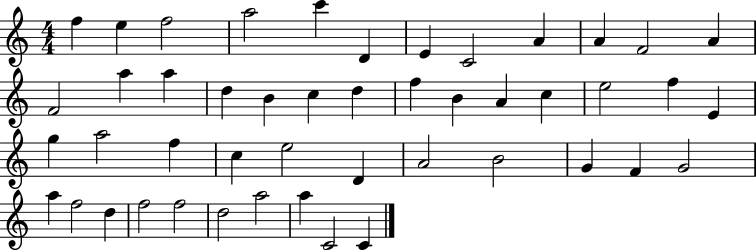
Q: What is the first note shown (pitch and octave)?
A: F5